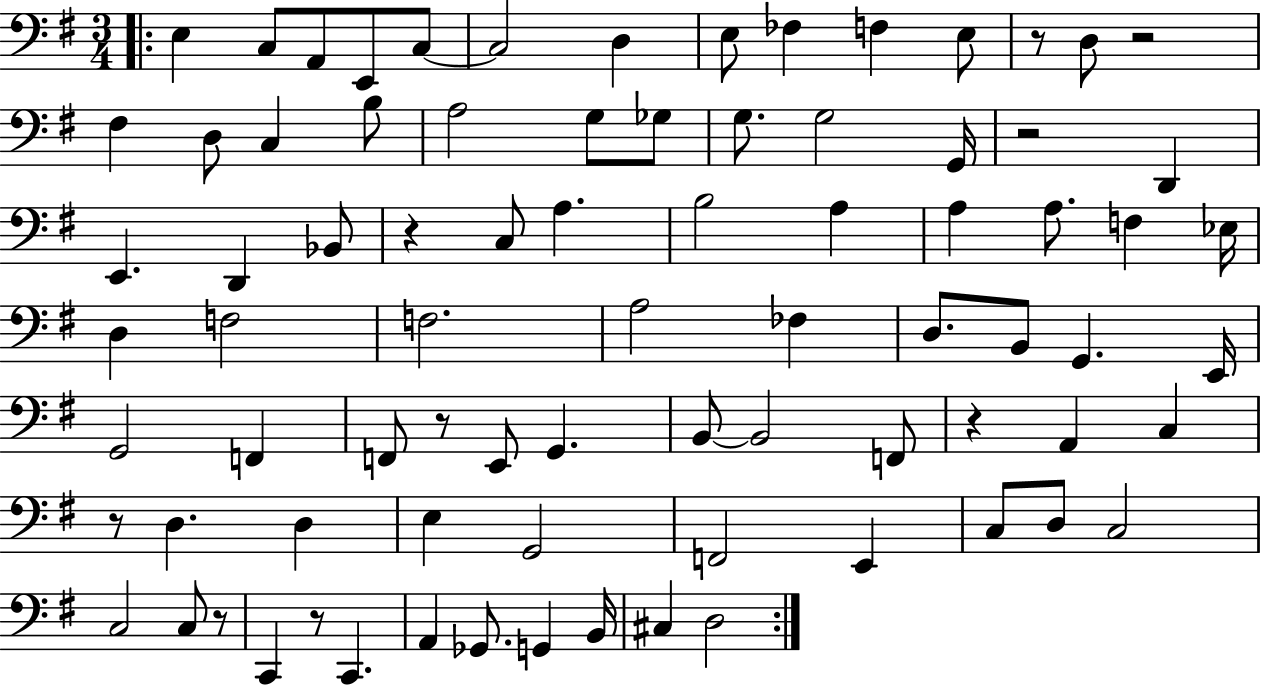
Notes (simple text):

E3/q C3/e A2/e E2/e C3/e C3/h D3/q E3/e Fb3/q F3/q E3/e R/e D3/e R/h F#3/q D3/e C3/q B3/e A3/h G3/e Gb3/e G3/e. G3/h G2/s R/h D2/q E2/q. D2/q Bb2/e R/q C3/e A3/q. B3/h A3/q A3/q A3/e. F3/q Eb3/s D3/q F3/h F3/h. A3/h Fb3/q D3/e. B2/e G2/q. E2/s G2/h F2/q F2/e R/e E2/e G2/q. B2/e B2/h F2/e R/q A2/q C3/q R/e D3/q. D3/q E3/q G2/h F2/h E2/q C3/e D3/e C3/h C3/h C3/e R/e C2/q R/e C2/q. A2/q Gb2/e. G2/q B2/s C#3/q D3/h